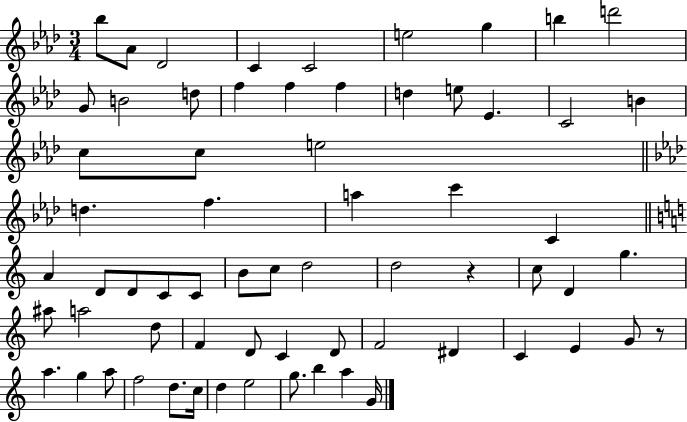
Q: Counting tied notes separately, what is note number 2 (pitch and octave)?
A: Ab4